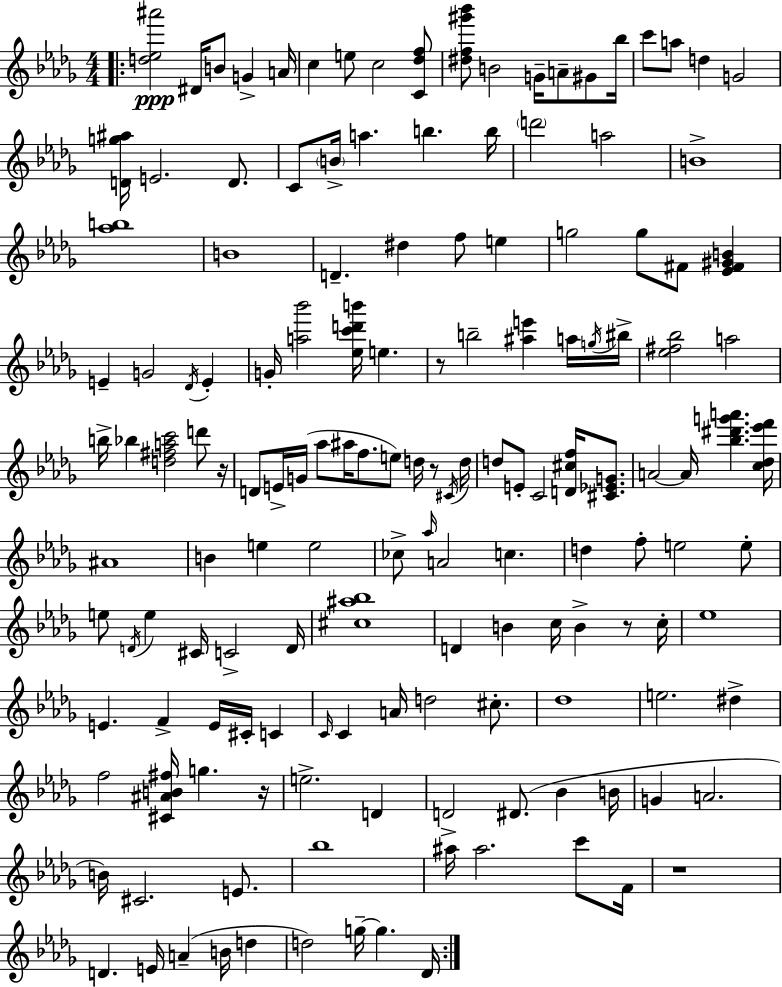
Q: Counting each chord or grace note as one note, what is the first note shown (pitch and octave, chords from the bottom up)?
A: [D5,Eb5,A#6]